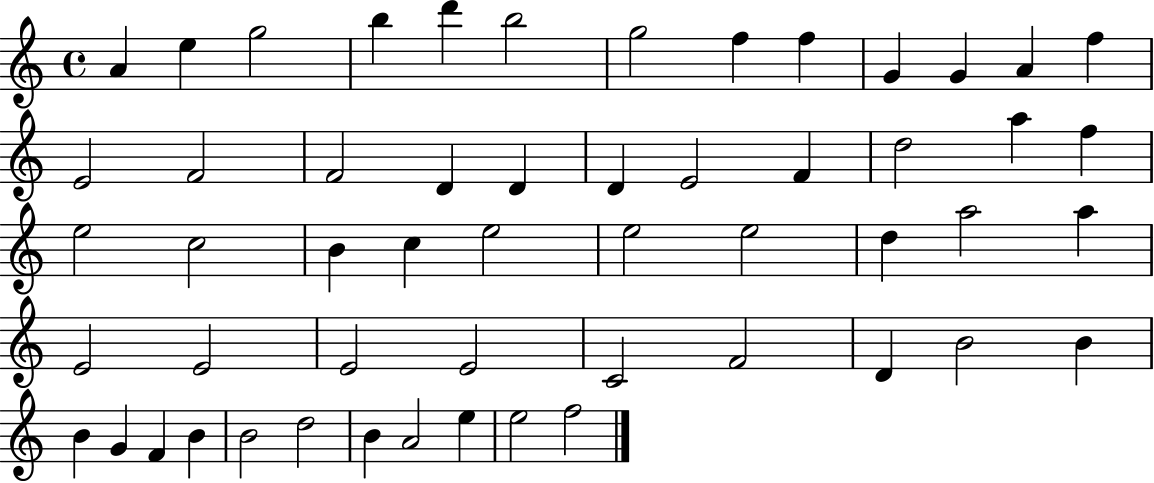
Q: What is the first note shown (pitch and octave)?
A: A4